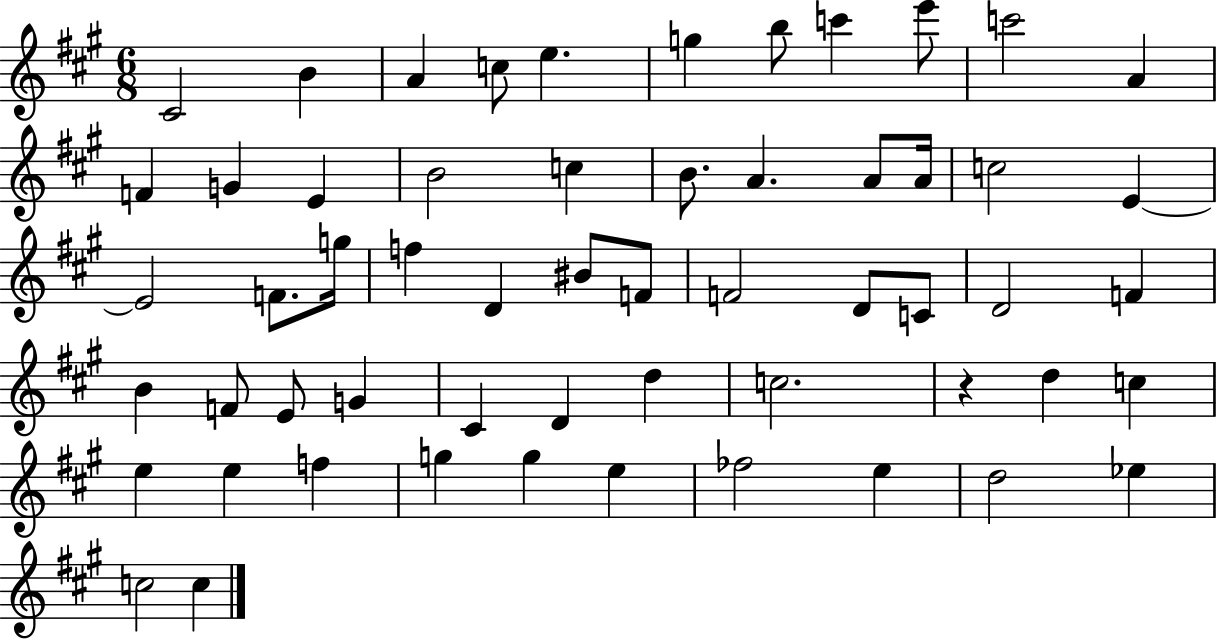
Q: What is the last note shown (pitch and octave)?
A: C5